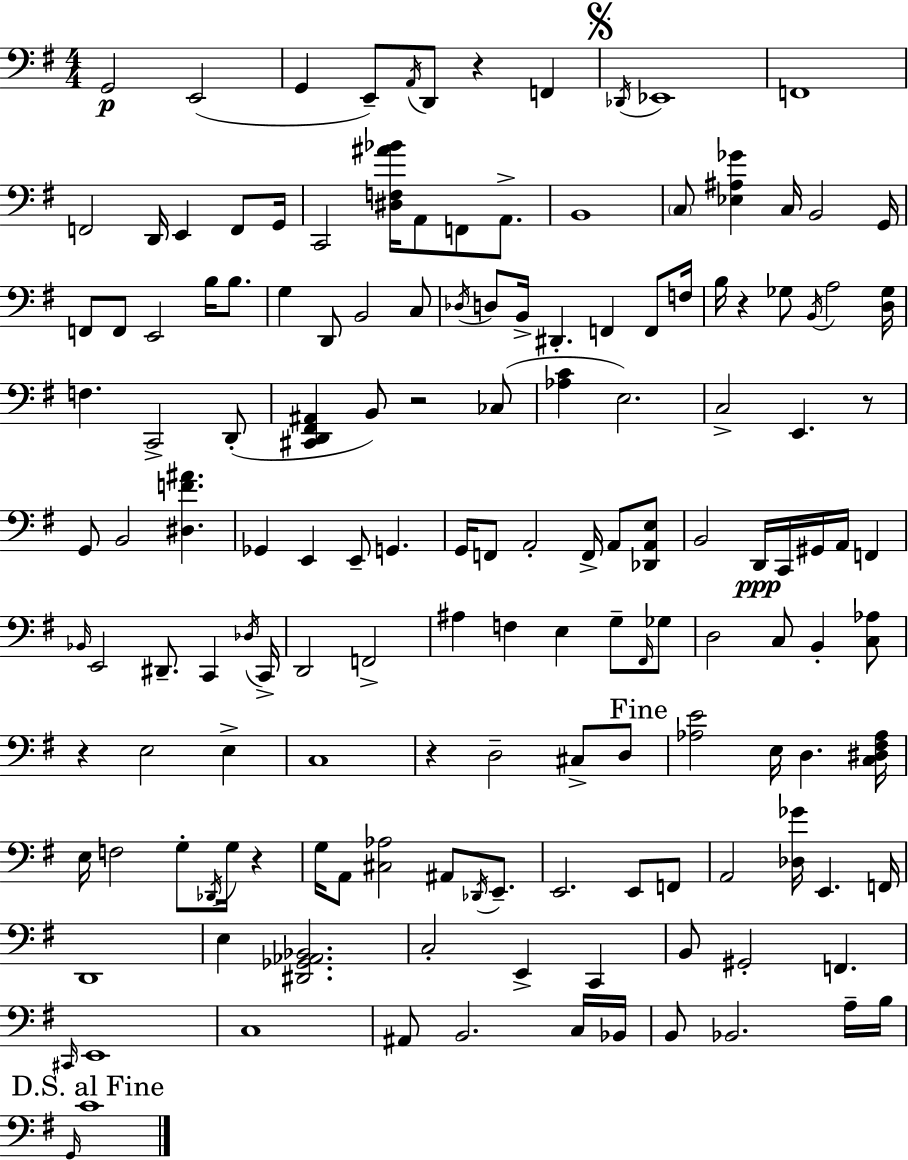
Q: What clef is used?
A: bass